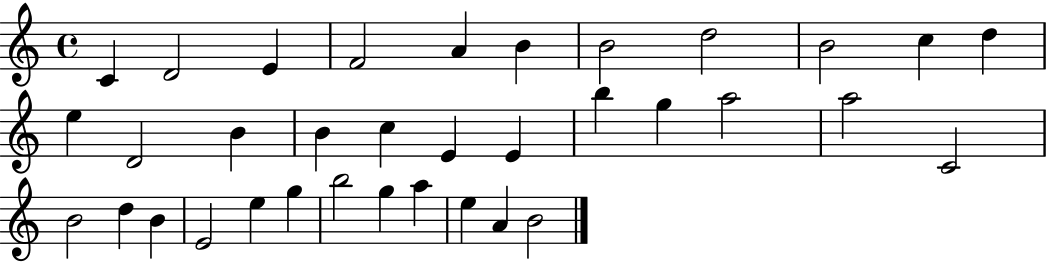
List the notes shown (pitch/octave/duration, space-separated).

C4/q D4/h E4/q F4/h A4/q B4/q B4/h D5/h B4/h C5/q D5/q E5/q D4/h B4/q B4/q C5/q E4/q E4/q B5/q G5/q A5/h A5/h C4/h B4/h D5/q B4/q E4/h E5/q G5/q B5/h G5/q A5/q E5/q A4/q B4/h